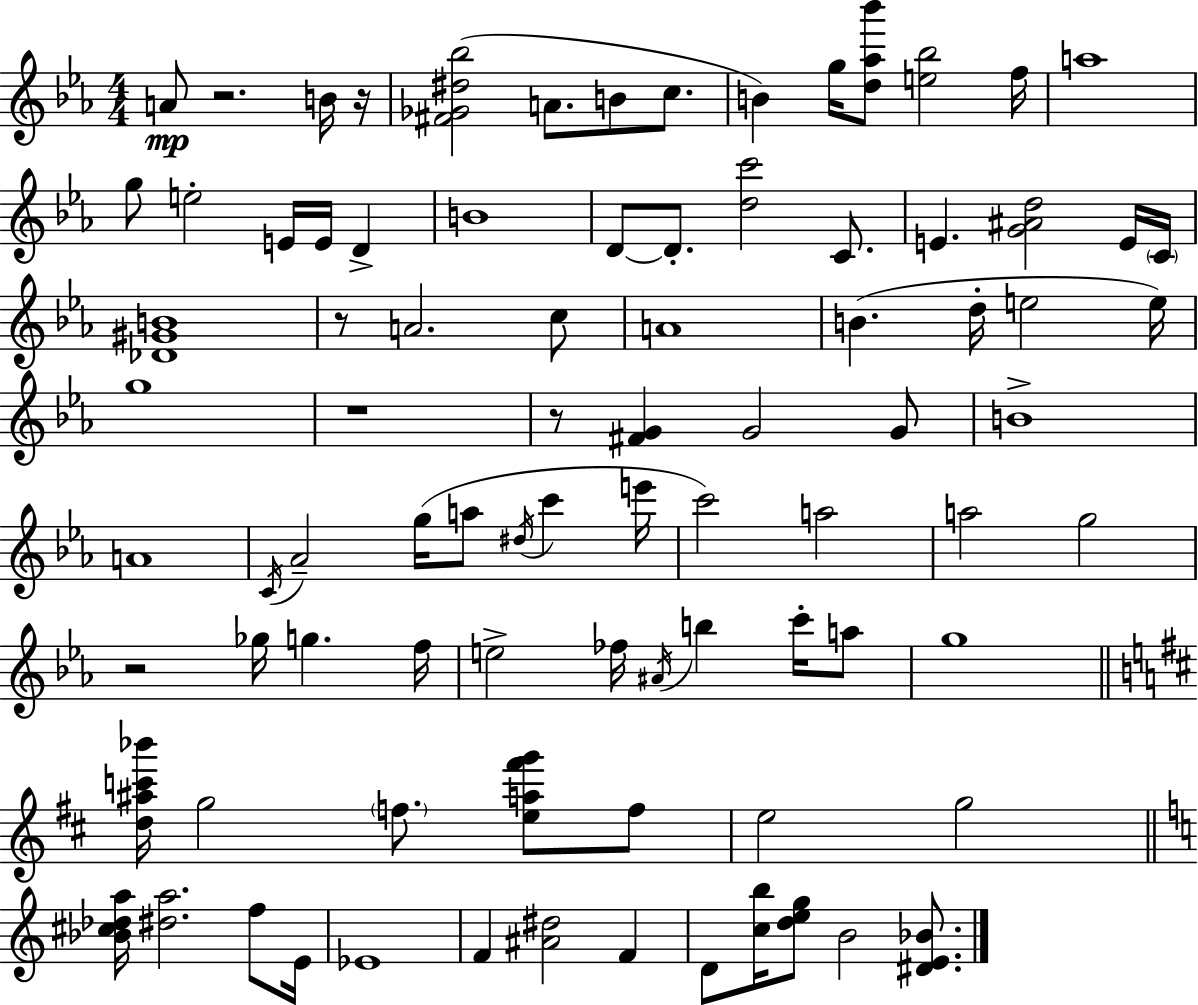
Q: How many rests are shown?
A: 6